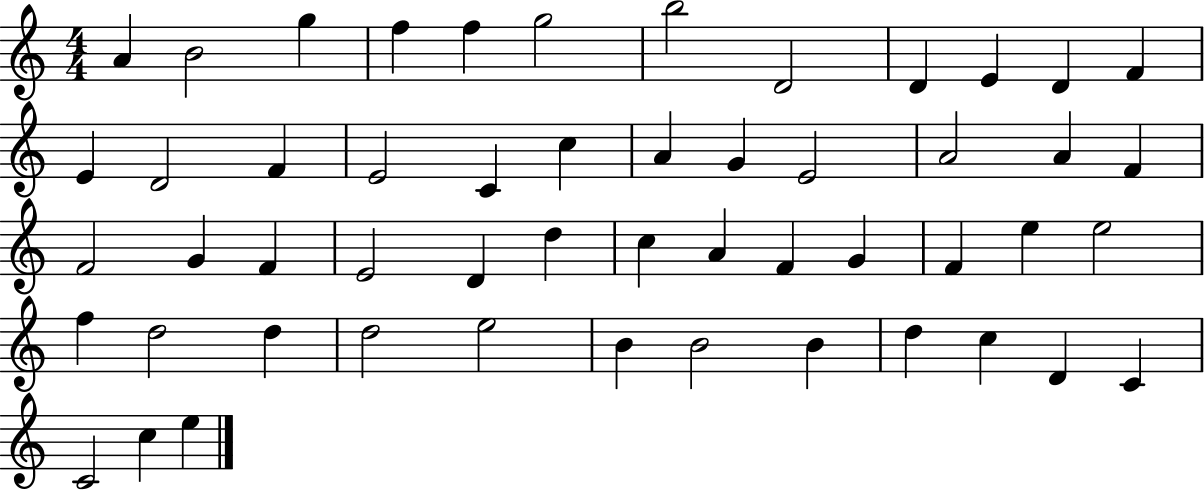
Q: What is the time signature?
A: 4/4